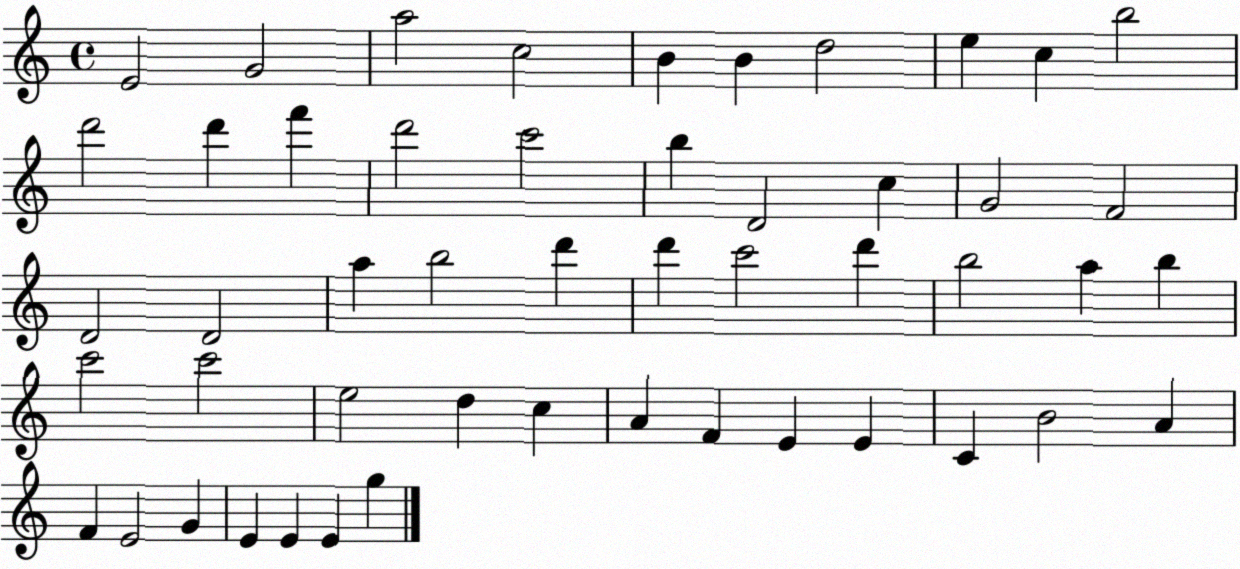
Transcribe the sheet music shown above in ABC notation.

X:1
T:
M:C
L:1/8
K:C
E4 G4 | a4 c4 | B2 B2 d4 | e2 c2 b4 |
d'4 d'2 f'2 | d'4 c'4 | b2 D4 c2 | G4 F4 |
D4 D4 | a2 b4 d'2 | d'2 c'4 d'2 | b4 a2 b2 |
c'4 c'4 | e4 d2 c2 | A2 F2 E2 E2 | C2 B4 A2 |
F2 E4 G2 | E2 E2 E2 g2 |]